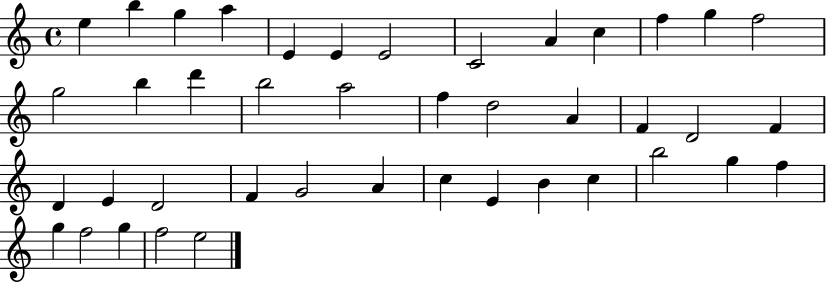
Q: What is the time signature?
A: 4/4